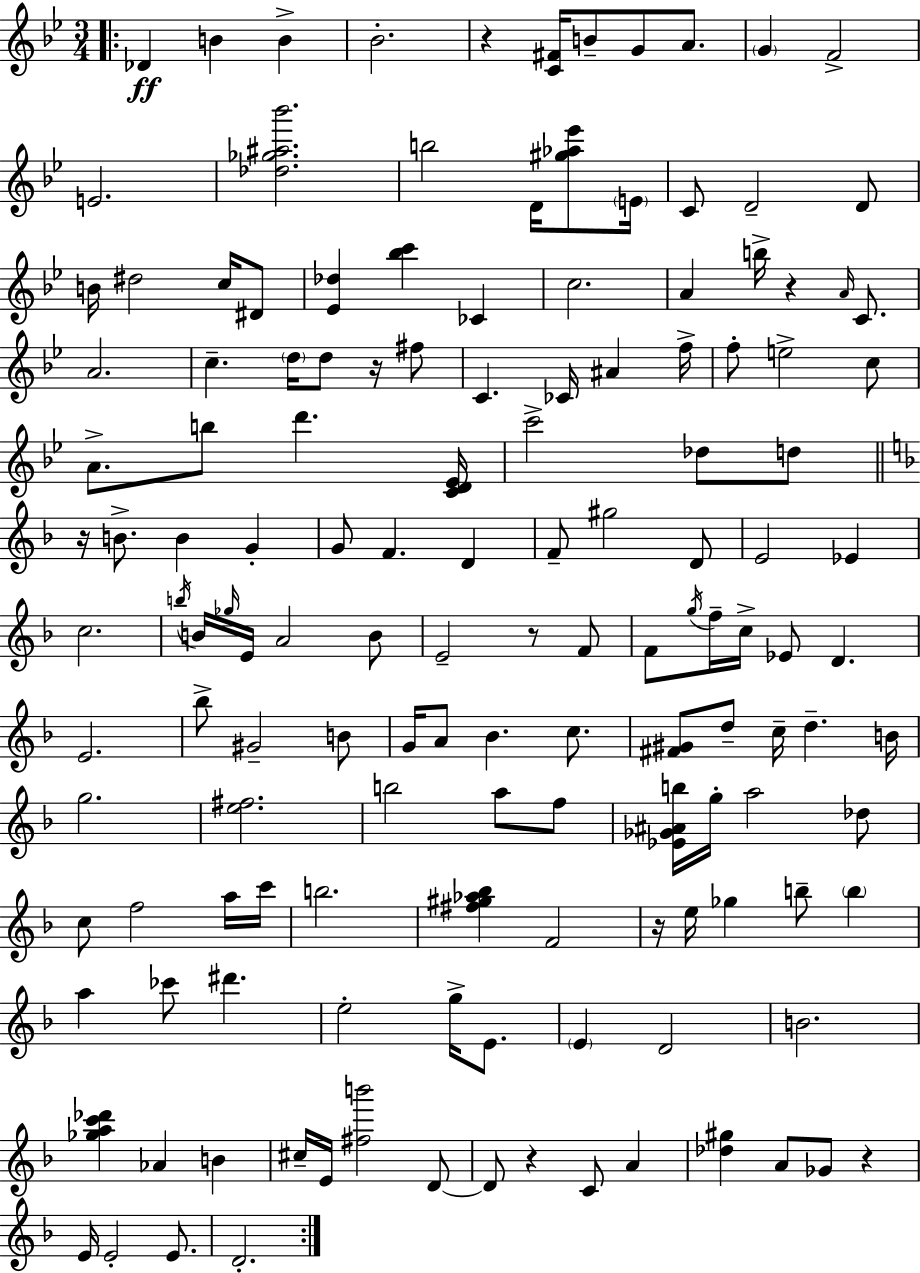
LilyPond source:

{
  \clef treble
  \numericTimeSignature
  \time 3/4
  \key bes \major
  \repeat volta 2 { \bar ".|:" des'4\ff b'4 b'4-> | bes'2.-. | r4 <c' fis'>16 b'8-- g'8 a'8. | \parenthesize g'4 f'2-> | \break e'2. | <des'' ges'' ais'' bes'''>2. | b''2 d'16 <gis'' aes'' ees'''>8 \parenthesize e'16 | c'8 d'2-- d'8 | \break b'16 dis''2 c''16 dis'8 | <ees' des''>4 <bes'' c'''>4 ces'4 | c''2. | a'4 b''16-> r4 \grace { a'16 } c'8. | \break a'2. | c''4.-- \parenthesize d''16 d''8 r16 fis''8 | c'4. ces'16 ais'4 f''16-> | f''8-. e''2-> c''8 | \break a'8.-> b''8 d'''4. <c' d' ees'>16 | c'''2-> des''8 d''8 | \bar "||" \break \key f \major r16 b'8.-> b'4 g'4-. | g'8 f'4. d'4 | f'8-- gis''2 d'8 | e'2 ees'4 | \break c''2. | \acciaccatura { b''16 } b'16 \grace { ges''16 } e'16 a'2 b'8 | e'2-- r8 f'8 | f'8 \acciaccatura { g''16 } f''16-- c''16-> ees'8 d'4. | \break e'2. | bes''8-> gis'2-- b'8 | g'16 a'8 bes'4. c''8. | <fis' gis'>8 d''8-- c''16-- d''4.-- b'16 | \break g''2. | <e'' fis''>2. | b''2 a''8 f''8 | <ees' ges' ais' b''>16 g''16-. a''2 des''8 | \break c''8 f''2 a''16 c'''16 | b''2. | <fis'' gis'' aes'' bes''>4 f'2 | r16 e''16 ges''4 b''8-- \parenthesize b''4 | \break a''4 ces'''8 dis'''4. | e''2-. g''16-> e'8. | \parenthesize e'4 d'2 | b'2. | \break <ges'' a'' c''' des'''>4 aes'4 b'4 | cis''16-- e'16 <fis'' b'''>2 d'8~ | d'8 r4 c'8 a'4 | <des'' gis''>4 a'8 ges'8 r4 | \break e'16 e'2-. e'8. | d'2.-. | }
}